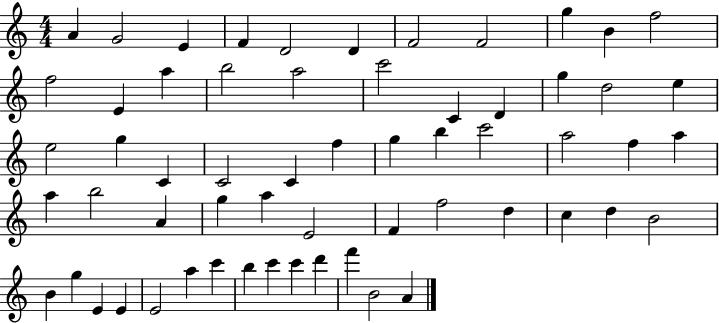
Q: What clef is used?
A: treble